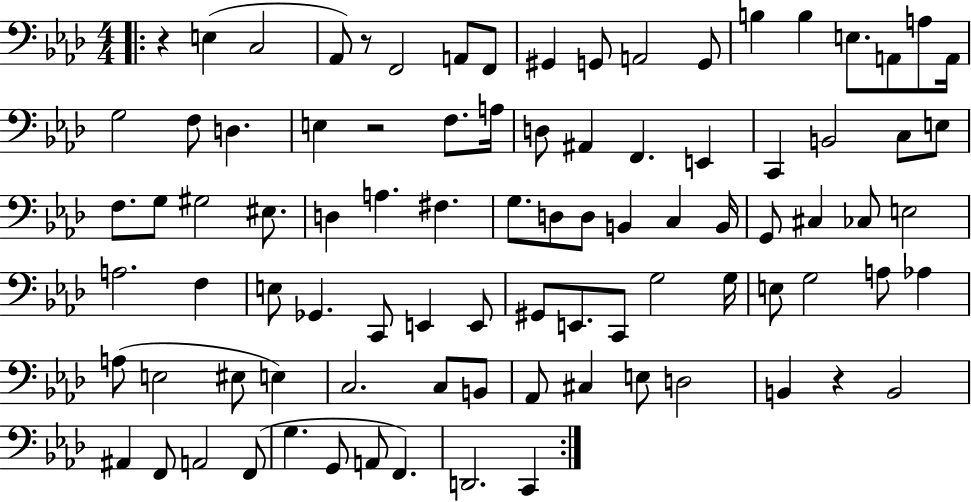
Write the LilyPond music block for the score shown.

{
  \clef bass
  \numericTimeSignature
  \time 4/4
  \key aes \major
  \repeat volta 2 { \bar ".|:" r4 e4( c2 | aes,8) r8 f,2 a,8 f,8 | gis,4 g,8 a,2 g,8 | b4 b4 e8. a,8 a8 a,16 | \break g2 f8 d4. | e4 r2 f8. a16 | d8 ais,4 f,4. e,4 | c,4 b,2 c8 e8 | \break f8. g8 gis2 eis8. | d4 a4. fis4. | g8. d8 d8 b,4 c4 b,16 | g,8 cis4 ces8 e2 | \break a2. f4 | e8 ges,4. c,8 e,4 e,8 | gis,8 e,8. c,8 g2 g16 | e8 g2 a8 aes4 | \break a8( e2 eis8 e4) | c2. c8 b,8 | aes,8 cis4 e8 d2 | b,4 r4 b,2 | \break ais,4 f,8 a,2 f,8( | g4. g,8 a,8 f,4.) | d,2. c,4 | }
}